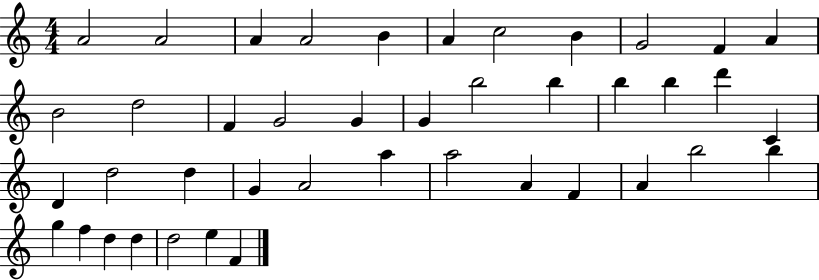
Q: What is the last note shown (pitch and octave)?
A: F4